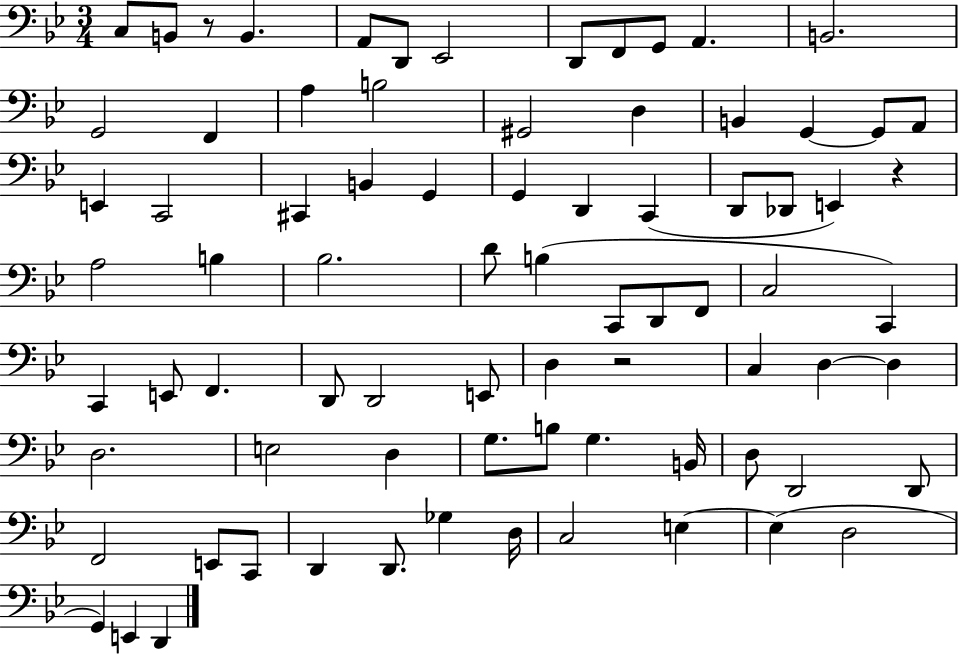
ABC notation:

X:1
T:
M:3/4
L:1/8
K:Bb clef=bass
C, =B,, z =B,,3 | A,, D,, E,,4 | D,, F,, G,, A,,3 | =B,,6 |
G,,4 F,,2 | A,2 =B,4 | ^G,,4 D,2 | =B,,2 G,,2- G,, A,, |
=E,,2 C,,4 | ^C,,2 =B,,2 G,,2 | G,,2 D,,2 (C,,2 | D,, _D,, =E,,2) z2 |
A,4 =B,2 | B,6 | D (=B,2 C,, D,, F,, | C,4 C,,2) |
C,,2 =E,, F,,3 | D,, D,,4 =E,, | D,2 z4 | C,2 D,2- D,2 |
D,6 | =E,4 D,2 | G,3/2 =B, G,3 =B,,/2 | D, D,,4 D,, |
F,,4 =E,, C,, | D,,2 D,,3/2 _G,2 D,/2 | C,4 =E,2- | (=E,2 D,4 |
G,,2) =E,,2 D,,2 |]